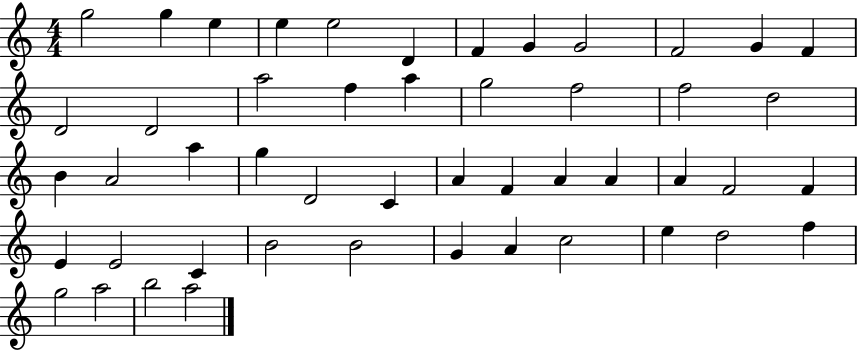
{
  \clef treble
  \numericTimeSignature
  \time 4/4
  \key c \major
  g''2 g''4 e''4 | e''4 e''2 d'4 | f'4 g'4 g'2 | f'2 g'4 f'4 | \break d'2 d'2 | a''2 f''4 a''4 | g''2 f''2 | f''2 d''2 | \break b'4 a'2 a''4 | g''4 d'2 c'4 | a'4 f'4 a'4 a'4 | a'4 f'2 f'4 | \break e'4 e'2 c'4 | b'2 b'2 | g'4 a'4 c''2 | e''4 d''2 f''4 | \break g''2 a''2 | b''2 a''2 | \bar "|."
}